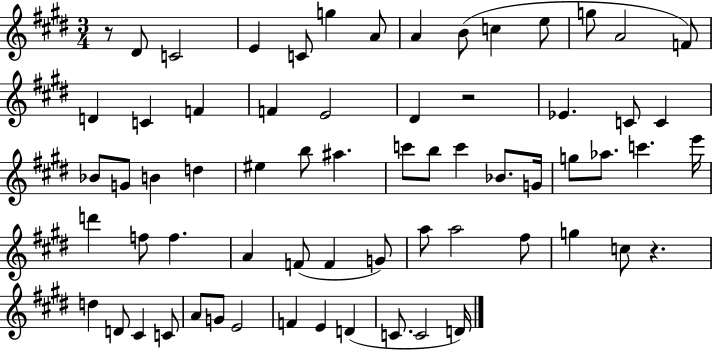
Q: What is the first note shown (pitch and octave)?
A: D#4